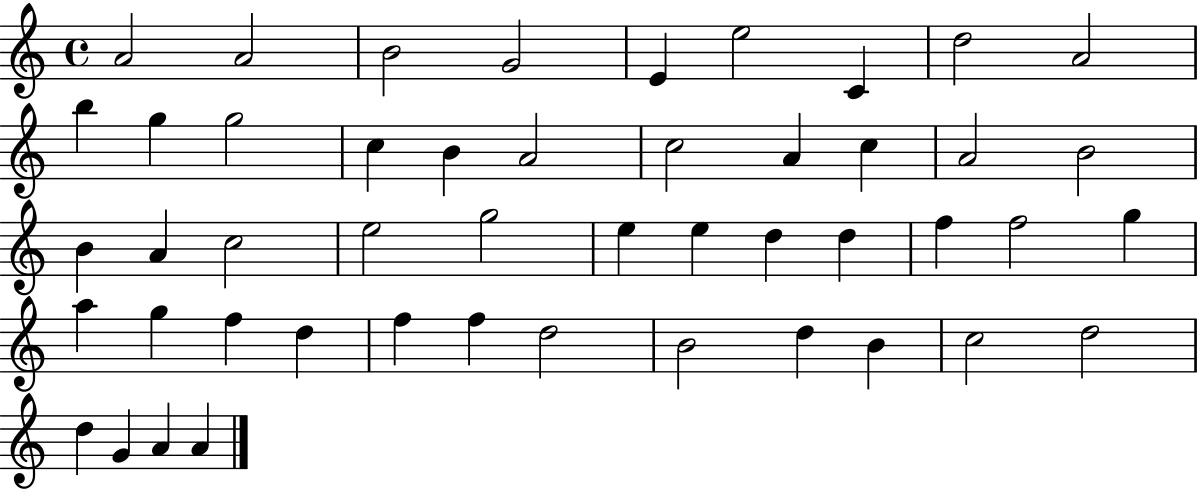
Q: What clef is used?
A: treble